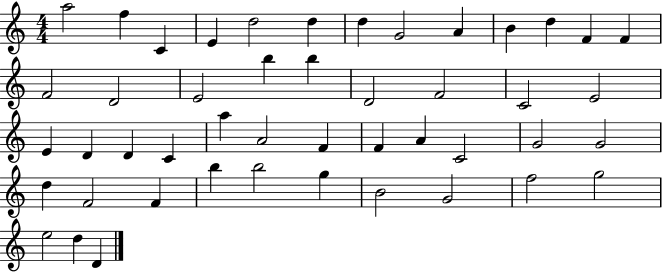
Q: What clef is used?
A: treble